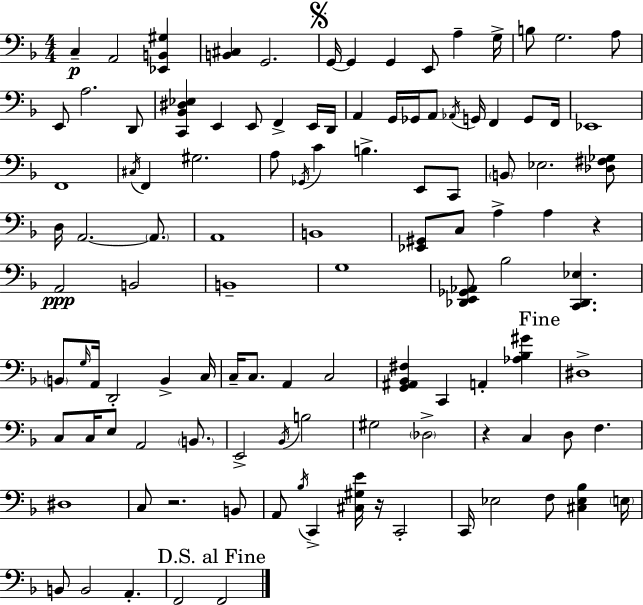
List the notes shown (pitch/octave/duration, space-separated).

C3/q A2/h [Eb2,B2,G#3]/q [B2,C#3]/q G2/h. G2/s G2/q G2/q E2/e A3/q G3/s B3/e G3/h. A3/e E2/e A3/h. D2/e [C2,Bb2,D#3,Eb3]/q E2/q E2/e F2/q E2/s D2/s A2/q G2/s Gb2/s A2/e {Ab2/s} G2/s F2/q G2/e F2/s Eb2/w F2/w {C#3/s} F2/q G#3/h. A3/e {Gb2/s} C4/q B3/q. E2/e C2/e B2/e Eb3/h. [Db3,F#3,Gb3]/e D3/s A2/h. A2/e. A2/w B2/w [Eb2,G#2]/e C3/e A3/q A3/q R/q A2/h B2/h B2/w G3/w [Db2,E2,Gb2,Ab2]/e Bb3/h [C2,Db2,Eb3]/q. B2/e {G3/s} A2/s D2/h B2/q C3/s C3/s C3/e. A2/q C3/h [G2,A#2,Bb2,F#3]/q C2/q A2/q [Ab3,Bb3,G#4]/q D#3/w C3/e C3/s E3/e A2/h B2/e. E2/h {Bb2/s} B3/h G#3/h Db3/h R/q C3/q D3/e F3/q. D#3/w C3/e R/h. B2/e A2/e {Bb3/s} C2/q [C#3,G#3,E4]/s R/s C2/h C2/s Eb3/h F3/e [C#3,Eb3,Bb3]/q E3/s B2/e B2/h A2/q. F2/h F2/h